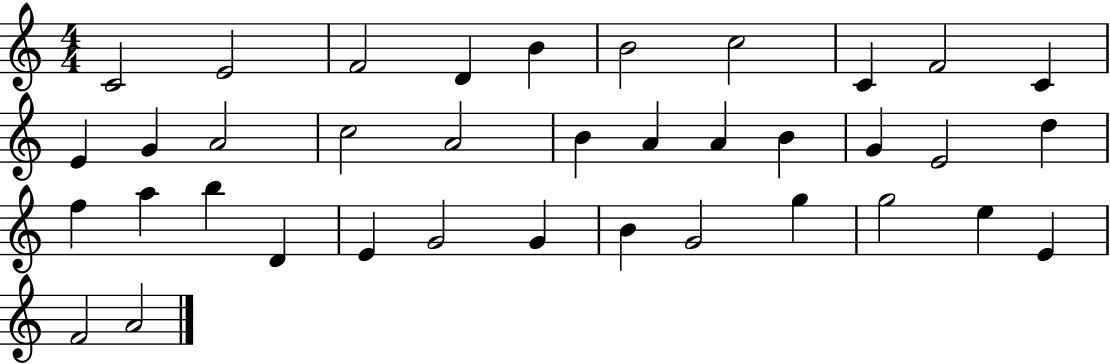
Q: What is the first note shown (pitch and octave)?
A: C4